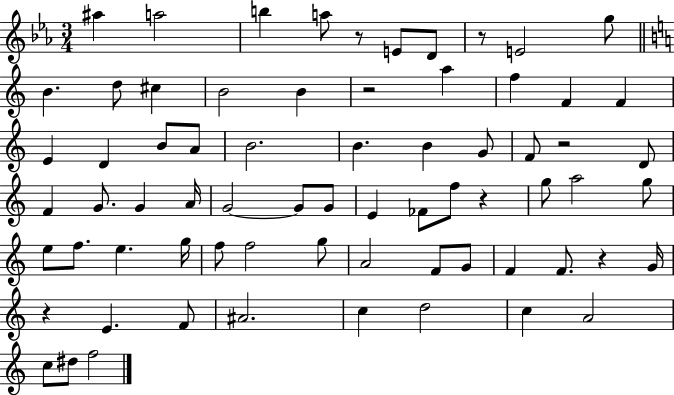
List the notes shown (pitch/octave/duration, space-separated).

A#5/q A5/h B5/q A5/e R/e E4/e D4/e R/e E4/h G5/e B4/q. D5/e C#5/q B4/h B4/q R/h A5/q F5/q F4/q F4/q E4/q D4/q B4/e A4/e B4/h. B4/q. B4/q G4/e F4/e R/h D4/e F4/q G4/e. G4/q A4/s G4/h G4/e G4/e E4/q Fb4/e F5/e R/q G5/e A5/h G5/e E5/e F5/e. E5/q. G5/s F5/e F5/h G5/e A4/h F4/e G4/e F4/q F4/e. R/q G4/s R/q E4/q. F4/e A#4/h. C5/q D5/h C5/q A4/h C5/e D#5/e F5/h